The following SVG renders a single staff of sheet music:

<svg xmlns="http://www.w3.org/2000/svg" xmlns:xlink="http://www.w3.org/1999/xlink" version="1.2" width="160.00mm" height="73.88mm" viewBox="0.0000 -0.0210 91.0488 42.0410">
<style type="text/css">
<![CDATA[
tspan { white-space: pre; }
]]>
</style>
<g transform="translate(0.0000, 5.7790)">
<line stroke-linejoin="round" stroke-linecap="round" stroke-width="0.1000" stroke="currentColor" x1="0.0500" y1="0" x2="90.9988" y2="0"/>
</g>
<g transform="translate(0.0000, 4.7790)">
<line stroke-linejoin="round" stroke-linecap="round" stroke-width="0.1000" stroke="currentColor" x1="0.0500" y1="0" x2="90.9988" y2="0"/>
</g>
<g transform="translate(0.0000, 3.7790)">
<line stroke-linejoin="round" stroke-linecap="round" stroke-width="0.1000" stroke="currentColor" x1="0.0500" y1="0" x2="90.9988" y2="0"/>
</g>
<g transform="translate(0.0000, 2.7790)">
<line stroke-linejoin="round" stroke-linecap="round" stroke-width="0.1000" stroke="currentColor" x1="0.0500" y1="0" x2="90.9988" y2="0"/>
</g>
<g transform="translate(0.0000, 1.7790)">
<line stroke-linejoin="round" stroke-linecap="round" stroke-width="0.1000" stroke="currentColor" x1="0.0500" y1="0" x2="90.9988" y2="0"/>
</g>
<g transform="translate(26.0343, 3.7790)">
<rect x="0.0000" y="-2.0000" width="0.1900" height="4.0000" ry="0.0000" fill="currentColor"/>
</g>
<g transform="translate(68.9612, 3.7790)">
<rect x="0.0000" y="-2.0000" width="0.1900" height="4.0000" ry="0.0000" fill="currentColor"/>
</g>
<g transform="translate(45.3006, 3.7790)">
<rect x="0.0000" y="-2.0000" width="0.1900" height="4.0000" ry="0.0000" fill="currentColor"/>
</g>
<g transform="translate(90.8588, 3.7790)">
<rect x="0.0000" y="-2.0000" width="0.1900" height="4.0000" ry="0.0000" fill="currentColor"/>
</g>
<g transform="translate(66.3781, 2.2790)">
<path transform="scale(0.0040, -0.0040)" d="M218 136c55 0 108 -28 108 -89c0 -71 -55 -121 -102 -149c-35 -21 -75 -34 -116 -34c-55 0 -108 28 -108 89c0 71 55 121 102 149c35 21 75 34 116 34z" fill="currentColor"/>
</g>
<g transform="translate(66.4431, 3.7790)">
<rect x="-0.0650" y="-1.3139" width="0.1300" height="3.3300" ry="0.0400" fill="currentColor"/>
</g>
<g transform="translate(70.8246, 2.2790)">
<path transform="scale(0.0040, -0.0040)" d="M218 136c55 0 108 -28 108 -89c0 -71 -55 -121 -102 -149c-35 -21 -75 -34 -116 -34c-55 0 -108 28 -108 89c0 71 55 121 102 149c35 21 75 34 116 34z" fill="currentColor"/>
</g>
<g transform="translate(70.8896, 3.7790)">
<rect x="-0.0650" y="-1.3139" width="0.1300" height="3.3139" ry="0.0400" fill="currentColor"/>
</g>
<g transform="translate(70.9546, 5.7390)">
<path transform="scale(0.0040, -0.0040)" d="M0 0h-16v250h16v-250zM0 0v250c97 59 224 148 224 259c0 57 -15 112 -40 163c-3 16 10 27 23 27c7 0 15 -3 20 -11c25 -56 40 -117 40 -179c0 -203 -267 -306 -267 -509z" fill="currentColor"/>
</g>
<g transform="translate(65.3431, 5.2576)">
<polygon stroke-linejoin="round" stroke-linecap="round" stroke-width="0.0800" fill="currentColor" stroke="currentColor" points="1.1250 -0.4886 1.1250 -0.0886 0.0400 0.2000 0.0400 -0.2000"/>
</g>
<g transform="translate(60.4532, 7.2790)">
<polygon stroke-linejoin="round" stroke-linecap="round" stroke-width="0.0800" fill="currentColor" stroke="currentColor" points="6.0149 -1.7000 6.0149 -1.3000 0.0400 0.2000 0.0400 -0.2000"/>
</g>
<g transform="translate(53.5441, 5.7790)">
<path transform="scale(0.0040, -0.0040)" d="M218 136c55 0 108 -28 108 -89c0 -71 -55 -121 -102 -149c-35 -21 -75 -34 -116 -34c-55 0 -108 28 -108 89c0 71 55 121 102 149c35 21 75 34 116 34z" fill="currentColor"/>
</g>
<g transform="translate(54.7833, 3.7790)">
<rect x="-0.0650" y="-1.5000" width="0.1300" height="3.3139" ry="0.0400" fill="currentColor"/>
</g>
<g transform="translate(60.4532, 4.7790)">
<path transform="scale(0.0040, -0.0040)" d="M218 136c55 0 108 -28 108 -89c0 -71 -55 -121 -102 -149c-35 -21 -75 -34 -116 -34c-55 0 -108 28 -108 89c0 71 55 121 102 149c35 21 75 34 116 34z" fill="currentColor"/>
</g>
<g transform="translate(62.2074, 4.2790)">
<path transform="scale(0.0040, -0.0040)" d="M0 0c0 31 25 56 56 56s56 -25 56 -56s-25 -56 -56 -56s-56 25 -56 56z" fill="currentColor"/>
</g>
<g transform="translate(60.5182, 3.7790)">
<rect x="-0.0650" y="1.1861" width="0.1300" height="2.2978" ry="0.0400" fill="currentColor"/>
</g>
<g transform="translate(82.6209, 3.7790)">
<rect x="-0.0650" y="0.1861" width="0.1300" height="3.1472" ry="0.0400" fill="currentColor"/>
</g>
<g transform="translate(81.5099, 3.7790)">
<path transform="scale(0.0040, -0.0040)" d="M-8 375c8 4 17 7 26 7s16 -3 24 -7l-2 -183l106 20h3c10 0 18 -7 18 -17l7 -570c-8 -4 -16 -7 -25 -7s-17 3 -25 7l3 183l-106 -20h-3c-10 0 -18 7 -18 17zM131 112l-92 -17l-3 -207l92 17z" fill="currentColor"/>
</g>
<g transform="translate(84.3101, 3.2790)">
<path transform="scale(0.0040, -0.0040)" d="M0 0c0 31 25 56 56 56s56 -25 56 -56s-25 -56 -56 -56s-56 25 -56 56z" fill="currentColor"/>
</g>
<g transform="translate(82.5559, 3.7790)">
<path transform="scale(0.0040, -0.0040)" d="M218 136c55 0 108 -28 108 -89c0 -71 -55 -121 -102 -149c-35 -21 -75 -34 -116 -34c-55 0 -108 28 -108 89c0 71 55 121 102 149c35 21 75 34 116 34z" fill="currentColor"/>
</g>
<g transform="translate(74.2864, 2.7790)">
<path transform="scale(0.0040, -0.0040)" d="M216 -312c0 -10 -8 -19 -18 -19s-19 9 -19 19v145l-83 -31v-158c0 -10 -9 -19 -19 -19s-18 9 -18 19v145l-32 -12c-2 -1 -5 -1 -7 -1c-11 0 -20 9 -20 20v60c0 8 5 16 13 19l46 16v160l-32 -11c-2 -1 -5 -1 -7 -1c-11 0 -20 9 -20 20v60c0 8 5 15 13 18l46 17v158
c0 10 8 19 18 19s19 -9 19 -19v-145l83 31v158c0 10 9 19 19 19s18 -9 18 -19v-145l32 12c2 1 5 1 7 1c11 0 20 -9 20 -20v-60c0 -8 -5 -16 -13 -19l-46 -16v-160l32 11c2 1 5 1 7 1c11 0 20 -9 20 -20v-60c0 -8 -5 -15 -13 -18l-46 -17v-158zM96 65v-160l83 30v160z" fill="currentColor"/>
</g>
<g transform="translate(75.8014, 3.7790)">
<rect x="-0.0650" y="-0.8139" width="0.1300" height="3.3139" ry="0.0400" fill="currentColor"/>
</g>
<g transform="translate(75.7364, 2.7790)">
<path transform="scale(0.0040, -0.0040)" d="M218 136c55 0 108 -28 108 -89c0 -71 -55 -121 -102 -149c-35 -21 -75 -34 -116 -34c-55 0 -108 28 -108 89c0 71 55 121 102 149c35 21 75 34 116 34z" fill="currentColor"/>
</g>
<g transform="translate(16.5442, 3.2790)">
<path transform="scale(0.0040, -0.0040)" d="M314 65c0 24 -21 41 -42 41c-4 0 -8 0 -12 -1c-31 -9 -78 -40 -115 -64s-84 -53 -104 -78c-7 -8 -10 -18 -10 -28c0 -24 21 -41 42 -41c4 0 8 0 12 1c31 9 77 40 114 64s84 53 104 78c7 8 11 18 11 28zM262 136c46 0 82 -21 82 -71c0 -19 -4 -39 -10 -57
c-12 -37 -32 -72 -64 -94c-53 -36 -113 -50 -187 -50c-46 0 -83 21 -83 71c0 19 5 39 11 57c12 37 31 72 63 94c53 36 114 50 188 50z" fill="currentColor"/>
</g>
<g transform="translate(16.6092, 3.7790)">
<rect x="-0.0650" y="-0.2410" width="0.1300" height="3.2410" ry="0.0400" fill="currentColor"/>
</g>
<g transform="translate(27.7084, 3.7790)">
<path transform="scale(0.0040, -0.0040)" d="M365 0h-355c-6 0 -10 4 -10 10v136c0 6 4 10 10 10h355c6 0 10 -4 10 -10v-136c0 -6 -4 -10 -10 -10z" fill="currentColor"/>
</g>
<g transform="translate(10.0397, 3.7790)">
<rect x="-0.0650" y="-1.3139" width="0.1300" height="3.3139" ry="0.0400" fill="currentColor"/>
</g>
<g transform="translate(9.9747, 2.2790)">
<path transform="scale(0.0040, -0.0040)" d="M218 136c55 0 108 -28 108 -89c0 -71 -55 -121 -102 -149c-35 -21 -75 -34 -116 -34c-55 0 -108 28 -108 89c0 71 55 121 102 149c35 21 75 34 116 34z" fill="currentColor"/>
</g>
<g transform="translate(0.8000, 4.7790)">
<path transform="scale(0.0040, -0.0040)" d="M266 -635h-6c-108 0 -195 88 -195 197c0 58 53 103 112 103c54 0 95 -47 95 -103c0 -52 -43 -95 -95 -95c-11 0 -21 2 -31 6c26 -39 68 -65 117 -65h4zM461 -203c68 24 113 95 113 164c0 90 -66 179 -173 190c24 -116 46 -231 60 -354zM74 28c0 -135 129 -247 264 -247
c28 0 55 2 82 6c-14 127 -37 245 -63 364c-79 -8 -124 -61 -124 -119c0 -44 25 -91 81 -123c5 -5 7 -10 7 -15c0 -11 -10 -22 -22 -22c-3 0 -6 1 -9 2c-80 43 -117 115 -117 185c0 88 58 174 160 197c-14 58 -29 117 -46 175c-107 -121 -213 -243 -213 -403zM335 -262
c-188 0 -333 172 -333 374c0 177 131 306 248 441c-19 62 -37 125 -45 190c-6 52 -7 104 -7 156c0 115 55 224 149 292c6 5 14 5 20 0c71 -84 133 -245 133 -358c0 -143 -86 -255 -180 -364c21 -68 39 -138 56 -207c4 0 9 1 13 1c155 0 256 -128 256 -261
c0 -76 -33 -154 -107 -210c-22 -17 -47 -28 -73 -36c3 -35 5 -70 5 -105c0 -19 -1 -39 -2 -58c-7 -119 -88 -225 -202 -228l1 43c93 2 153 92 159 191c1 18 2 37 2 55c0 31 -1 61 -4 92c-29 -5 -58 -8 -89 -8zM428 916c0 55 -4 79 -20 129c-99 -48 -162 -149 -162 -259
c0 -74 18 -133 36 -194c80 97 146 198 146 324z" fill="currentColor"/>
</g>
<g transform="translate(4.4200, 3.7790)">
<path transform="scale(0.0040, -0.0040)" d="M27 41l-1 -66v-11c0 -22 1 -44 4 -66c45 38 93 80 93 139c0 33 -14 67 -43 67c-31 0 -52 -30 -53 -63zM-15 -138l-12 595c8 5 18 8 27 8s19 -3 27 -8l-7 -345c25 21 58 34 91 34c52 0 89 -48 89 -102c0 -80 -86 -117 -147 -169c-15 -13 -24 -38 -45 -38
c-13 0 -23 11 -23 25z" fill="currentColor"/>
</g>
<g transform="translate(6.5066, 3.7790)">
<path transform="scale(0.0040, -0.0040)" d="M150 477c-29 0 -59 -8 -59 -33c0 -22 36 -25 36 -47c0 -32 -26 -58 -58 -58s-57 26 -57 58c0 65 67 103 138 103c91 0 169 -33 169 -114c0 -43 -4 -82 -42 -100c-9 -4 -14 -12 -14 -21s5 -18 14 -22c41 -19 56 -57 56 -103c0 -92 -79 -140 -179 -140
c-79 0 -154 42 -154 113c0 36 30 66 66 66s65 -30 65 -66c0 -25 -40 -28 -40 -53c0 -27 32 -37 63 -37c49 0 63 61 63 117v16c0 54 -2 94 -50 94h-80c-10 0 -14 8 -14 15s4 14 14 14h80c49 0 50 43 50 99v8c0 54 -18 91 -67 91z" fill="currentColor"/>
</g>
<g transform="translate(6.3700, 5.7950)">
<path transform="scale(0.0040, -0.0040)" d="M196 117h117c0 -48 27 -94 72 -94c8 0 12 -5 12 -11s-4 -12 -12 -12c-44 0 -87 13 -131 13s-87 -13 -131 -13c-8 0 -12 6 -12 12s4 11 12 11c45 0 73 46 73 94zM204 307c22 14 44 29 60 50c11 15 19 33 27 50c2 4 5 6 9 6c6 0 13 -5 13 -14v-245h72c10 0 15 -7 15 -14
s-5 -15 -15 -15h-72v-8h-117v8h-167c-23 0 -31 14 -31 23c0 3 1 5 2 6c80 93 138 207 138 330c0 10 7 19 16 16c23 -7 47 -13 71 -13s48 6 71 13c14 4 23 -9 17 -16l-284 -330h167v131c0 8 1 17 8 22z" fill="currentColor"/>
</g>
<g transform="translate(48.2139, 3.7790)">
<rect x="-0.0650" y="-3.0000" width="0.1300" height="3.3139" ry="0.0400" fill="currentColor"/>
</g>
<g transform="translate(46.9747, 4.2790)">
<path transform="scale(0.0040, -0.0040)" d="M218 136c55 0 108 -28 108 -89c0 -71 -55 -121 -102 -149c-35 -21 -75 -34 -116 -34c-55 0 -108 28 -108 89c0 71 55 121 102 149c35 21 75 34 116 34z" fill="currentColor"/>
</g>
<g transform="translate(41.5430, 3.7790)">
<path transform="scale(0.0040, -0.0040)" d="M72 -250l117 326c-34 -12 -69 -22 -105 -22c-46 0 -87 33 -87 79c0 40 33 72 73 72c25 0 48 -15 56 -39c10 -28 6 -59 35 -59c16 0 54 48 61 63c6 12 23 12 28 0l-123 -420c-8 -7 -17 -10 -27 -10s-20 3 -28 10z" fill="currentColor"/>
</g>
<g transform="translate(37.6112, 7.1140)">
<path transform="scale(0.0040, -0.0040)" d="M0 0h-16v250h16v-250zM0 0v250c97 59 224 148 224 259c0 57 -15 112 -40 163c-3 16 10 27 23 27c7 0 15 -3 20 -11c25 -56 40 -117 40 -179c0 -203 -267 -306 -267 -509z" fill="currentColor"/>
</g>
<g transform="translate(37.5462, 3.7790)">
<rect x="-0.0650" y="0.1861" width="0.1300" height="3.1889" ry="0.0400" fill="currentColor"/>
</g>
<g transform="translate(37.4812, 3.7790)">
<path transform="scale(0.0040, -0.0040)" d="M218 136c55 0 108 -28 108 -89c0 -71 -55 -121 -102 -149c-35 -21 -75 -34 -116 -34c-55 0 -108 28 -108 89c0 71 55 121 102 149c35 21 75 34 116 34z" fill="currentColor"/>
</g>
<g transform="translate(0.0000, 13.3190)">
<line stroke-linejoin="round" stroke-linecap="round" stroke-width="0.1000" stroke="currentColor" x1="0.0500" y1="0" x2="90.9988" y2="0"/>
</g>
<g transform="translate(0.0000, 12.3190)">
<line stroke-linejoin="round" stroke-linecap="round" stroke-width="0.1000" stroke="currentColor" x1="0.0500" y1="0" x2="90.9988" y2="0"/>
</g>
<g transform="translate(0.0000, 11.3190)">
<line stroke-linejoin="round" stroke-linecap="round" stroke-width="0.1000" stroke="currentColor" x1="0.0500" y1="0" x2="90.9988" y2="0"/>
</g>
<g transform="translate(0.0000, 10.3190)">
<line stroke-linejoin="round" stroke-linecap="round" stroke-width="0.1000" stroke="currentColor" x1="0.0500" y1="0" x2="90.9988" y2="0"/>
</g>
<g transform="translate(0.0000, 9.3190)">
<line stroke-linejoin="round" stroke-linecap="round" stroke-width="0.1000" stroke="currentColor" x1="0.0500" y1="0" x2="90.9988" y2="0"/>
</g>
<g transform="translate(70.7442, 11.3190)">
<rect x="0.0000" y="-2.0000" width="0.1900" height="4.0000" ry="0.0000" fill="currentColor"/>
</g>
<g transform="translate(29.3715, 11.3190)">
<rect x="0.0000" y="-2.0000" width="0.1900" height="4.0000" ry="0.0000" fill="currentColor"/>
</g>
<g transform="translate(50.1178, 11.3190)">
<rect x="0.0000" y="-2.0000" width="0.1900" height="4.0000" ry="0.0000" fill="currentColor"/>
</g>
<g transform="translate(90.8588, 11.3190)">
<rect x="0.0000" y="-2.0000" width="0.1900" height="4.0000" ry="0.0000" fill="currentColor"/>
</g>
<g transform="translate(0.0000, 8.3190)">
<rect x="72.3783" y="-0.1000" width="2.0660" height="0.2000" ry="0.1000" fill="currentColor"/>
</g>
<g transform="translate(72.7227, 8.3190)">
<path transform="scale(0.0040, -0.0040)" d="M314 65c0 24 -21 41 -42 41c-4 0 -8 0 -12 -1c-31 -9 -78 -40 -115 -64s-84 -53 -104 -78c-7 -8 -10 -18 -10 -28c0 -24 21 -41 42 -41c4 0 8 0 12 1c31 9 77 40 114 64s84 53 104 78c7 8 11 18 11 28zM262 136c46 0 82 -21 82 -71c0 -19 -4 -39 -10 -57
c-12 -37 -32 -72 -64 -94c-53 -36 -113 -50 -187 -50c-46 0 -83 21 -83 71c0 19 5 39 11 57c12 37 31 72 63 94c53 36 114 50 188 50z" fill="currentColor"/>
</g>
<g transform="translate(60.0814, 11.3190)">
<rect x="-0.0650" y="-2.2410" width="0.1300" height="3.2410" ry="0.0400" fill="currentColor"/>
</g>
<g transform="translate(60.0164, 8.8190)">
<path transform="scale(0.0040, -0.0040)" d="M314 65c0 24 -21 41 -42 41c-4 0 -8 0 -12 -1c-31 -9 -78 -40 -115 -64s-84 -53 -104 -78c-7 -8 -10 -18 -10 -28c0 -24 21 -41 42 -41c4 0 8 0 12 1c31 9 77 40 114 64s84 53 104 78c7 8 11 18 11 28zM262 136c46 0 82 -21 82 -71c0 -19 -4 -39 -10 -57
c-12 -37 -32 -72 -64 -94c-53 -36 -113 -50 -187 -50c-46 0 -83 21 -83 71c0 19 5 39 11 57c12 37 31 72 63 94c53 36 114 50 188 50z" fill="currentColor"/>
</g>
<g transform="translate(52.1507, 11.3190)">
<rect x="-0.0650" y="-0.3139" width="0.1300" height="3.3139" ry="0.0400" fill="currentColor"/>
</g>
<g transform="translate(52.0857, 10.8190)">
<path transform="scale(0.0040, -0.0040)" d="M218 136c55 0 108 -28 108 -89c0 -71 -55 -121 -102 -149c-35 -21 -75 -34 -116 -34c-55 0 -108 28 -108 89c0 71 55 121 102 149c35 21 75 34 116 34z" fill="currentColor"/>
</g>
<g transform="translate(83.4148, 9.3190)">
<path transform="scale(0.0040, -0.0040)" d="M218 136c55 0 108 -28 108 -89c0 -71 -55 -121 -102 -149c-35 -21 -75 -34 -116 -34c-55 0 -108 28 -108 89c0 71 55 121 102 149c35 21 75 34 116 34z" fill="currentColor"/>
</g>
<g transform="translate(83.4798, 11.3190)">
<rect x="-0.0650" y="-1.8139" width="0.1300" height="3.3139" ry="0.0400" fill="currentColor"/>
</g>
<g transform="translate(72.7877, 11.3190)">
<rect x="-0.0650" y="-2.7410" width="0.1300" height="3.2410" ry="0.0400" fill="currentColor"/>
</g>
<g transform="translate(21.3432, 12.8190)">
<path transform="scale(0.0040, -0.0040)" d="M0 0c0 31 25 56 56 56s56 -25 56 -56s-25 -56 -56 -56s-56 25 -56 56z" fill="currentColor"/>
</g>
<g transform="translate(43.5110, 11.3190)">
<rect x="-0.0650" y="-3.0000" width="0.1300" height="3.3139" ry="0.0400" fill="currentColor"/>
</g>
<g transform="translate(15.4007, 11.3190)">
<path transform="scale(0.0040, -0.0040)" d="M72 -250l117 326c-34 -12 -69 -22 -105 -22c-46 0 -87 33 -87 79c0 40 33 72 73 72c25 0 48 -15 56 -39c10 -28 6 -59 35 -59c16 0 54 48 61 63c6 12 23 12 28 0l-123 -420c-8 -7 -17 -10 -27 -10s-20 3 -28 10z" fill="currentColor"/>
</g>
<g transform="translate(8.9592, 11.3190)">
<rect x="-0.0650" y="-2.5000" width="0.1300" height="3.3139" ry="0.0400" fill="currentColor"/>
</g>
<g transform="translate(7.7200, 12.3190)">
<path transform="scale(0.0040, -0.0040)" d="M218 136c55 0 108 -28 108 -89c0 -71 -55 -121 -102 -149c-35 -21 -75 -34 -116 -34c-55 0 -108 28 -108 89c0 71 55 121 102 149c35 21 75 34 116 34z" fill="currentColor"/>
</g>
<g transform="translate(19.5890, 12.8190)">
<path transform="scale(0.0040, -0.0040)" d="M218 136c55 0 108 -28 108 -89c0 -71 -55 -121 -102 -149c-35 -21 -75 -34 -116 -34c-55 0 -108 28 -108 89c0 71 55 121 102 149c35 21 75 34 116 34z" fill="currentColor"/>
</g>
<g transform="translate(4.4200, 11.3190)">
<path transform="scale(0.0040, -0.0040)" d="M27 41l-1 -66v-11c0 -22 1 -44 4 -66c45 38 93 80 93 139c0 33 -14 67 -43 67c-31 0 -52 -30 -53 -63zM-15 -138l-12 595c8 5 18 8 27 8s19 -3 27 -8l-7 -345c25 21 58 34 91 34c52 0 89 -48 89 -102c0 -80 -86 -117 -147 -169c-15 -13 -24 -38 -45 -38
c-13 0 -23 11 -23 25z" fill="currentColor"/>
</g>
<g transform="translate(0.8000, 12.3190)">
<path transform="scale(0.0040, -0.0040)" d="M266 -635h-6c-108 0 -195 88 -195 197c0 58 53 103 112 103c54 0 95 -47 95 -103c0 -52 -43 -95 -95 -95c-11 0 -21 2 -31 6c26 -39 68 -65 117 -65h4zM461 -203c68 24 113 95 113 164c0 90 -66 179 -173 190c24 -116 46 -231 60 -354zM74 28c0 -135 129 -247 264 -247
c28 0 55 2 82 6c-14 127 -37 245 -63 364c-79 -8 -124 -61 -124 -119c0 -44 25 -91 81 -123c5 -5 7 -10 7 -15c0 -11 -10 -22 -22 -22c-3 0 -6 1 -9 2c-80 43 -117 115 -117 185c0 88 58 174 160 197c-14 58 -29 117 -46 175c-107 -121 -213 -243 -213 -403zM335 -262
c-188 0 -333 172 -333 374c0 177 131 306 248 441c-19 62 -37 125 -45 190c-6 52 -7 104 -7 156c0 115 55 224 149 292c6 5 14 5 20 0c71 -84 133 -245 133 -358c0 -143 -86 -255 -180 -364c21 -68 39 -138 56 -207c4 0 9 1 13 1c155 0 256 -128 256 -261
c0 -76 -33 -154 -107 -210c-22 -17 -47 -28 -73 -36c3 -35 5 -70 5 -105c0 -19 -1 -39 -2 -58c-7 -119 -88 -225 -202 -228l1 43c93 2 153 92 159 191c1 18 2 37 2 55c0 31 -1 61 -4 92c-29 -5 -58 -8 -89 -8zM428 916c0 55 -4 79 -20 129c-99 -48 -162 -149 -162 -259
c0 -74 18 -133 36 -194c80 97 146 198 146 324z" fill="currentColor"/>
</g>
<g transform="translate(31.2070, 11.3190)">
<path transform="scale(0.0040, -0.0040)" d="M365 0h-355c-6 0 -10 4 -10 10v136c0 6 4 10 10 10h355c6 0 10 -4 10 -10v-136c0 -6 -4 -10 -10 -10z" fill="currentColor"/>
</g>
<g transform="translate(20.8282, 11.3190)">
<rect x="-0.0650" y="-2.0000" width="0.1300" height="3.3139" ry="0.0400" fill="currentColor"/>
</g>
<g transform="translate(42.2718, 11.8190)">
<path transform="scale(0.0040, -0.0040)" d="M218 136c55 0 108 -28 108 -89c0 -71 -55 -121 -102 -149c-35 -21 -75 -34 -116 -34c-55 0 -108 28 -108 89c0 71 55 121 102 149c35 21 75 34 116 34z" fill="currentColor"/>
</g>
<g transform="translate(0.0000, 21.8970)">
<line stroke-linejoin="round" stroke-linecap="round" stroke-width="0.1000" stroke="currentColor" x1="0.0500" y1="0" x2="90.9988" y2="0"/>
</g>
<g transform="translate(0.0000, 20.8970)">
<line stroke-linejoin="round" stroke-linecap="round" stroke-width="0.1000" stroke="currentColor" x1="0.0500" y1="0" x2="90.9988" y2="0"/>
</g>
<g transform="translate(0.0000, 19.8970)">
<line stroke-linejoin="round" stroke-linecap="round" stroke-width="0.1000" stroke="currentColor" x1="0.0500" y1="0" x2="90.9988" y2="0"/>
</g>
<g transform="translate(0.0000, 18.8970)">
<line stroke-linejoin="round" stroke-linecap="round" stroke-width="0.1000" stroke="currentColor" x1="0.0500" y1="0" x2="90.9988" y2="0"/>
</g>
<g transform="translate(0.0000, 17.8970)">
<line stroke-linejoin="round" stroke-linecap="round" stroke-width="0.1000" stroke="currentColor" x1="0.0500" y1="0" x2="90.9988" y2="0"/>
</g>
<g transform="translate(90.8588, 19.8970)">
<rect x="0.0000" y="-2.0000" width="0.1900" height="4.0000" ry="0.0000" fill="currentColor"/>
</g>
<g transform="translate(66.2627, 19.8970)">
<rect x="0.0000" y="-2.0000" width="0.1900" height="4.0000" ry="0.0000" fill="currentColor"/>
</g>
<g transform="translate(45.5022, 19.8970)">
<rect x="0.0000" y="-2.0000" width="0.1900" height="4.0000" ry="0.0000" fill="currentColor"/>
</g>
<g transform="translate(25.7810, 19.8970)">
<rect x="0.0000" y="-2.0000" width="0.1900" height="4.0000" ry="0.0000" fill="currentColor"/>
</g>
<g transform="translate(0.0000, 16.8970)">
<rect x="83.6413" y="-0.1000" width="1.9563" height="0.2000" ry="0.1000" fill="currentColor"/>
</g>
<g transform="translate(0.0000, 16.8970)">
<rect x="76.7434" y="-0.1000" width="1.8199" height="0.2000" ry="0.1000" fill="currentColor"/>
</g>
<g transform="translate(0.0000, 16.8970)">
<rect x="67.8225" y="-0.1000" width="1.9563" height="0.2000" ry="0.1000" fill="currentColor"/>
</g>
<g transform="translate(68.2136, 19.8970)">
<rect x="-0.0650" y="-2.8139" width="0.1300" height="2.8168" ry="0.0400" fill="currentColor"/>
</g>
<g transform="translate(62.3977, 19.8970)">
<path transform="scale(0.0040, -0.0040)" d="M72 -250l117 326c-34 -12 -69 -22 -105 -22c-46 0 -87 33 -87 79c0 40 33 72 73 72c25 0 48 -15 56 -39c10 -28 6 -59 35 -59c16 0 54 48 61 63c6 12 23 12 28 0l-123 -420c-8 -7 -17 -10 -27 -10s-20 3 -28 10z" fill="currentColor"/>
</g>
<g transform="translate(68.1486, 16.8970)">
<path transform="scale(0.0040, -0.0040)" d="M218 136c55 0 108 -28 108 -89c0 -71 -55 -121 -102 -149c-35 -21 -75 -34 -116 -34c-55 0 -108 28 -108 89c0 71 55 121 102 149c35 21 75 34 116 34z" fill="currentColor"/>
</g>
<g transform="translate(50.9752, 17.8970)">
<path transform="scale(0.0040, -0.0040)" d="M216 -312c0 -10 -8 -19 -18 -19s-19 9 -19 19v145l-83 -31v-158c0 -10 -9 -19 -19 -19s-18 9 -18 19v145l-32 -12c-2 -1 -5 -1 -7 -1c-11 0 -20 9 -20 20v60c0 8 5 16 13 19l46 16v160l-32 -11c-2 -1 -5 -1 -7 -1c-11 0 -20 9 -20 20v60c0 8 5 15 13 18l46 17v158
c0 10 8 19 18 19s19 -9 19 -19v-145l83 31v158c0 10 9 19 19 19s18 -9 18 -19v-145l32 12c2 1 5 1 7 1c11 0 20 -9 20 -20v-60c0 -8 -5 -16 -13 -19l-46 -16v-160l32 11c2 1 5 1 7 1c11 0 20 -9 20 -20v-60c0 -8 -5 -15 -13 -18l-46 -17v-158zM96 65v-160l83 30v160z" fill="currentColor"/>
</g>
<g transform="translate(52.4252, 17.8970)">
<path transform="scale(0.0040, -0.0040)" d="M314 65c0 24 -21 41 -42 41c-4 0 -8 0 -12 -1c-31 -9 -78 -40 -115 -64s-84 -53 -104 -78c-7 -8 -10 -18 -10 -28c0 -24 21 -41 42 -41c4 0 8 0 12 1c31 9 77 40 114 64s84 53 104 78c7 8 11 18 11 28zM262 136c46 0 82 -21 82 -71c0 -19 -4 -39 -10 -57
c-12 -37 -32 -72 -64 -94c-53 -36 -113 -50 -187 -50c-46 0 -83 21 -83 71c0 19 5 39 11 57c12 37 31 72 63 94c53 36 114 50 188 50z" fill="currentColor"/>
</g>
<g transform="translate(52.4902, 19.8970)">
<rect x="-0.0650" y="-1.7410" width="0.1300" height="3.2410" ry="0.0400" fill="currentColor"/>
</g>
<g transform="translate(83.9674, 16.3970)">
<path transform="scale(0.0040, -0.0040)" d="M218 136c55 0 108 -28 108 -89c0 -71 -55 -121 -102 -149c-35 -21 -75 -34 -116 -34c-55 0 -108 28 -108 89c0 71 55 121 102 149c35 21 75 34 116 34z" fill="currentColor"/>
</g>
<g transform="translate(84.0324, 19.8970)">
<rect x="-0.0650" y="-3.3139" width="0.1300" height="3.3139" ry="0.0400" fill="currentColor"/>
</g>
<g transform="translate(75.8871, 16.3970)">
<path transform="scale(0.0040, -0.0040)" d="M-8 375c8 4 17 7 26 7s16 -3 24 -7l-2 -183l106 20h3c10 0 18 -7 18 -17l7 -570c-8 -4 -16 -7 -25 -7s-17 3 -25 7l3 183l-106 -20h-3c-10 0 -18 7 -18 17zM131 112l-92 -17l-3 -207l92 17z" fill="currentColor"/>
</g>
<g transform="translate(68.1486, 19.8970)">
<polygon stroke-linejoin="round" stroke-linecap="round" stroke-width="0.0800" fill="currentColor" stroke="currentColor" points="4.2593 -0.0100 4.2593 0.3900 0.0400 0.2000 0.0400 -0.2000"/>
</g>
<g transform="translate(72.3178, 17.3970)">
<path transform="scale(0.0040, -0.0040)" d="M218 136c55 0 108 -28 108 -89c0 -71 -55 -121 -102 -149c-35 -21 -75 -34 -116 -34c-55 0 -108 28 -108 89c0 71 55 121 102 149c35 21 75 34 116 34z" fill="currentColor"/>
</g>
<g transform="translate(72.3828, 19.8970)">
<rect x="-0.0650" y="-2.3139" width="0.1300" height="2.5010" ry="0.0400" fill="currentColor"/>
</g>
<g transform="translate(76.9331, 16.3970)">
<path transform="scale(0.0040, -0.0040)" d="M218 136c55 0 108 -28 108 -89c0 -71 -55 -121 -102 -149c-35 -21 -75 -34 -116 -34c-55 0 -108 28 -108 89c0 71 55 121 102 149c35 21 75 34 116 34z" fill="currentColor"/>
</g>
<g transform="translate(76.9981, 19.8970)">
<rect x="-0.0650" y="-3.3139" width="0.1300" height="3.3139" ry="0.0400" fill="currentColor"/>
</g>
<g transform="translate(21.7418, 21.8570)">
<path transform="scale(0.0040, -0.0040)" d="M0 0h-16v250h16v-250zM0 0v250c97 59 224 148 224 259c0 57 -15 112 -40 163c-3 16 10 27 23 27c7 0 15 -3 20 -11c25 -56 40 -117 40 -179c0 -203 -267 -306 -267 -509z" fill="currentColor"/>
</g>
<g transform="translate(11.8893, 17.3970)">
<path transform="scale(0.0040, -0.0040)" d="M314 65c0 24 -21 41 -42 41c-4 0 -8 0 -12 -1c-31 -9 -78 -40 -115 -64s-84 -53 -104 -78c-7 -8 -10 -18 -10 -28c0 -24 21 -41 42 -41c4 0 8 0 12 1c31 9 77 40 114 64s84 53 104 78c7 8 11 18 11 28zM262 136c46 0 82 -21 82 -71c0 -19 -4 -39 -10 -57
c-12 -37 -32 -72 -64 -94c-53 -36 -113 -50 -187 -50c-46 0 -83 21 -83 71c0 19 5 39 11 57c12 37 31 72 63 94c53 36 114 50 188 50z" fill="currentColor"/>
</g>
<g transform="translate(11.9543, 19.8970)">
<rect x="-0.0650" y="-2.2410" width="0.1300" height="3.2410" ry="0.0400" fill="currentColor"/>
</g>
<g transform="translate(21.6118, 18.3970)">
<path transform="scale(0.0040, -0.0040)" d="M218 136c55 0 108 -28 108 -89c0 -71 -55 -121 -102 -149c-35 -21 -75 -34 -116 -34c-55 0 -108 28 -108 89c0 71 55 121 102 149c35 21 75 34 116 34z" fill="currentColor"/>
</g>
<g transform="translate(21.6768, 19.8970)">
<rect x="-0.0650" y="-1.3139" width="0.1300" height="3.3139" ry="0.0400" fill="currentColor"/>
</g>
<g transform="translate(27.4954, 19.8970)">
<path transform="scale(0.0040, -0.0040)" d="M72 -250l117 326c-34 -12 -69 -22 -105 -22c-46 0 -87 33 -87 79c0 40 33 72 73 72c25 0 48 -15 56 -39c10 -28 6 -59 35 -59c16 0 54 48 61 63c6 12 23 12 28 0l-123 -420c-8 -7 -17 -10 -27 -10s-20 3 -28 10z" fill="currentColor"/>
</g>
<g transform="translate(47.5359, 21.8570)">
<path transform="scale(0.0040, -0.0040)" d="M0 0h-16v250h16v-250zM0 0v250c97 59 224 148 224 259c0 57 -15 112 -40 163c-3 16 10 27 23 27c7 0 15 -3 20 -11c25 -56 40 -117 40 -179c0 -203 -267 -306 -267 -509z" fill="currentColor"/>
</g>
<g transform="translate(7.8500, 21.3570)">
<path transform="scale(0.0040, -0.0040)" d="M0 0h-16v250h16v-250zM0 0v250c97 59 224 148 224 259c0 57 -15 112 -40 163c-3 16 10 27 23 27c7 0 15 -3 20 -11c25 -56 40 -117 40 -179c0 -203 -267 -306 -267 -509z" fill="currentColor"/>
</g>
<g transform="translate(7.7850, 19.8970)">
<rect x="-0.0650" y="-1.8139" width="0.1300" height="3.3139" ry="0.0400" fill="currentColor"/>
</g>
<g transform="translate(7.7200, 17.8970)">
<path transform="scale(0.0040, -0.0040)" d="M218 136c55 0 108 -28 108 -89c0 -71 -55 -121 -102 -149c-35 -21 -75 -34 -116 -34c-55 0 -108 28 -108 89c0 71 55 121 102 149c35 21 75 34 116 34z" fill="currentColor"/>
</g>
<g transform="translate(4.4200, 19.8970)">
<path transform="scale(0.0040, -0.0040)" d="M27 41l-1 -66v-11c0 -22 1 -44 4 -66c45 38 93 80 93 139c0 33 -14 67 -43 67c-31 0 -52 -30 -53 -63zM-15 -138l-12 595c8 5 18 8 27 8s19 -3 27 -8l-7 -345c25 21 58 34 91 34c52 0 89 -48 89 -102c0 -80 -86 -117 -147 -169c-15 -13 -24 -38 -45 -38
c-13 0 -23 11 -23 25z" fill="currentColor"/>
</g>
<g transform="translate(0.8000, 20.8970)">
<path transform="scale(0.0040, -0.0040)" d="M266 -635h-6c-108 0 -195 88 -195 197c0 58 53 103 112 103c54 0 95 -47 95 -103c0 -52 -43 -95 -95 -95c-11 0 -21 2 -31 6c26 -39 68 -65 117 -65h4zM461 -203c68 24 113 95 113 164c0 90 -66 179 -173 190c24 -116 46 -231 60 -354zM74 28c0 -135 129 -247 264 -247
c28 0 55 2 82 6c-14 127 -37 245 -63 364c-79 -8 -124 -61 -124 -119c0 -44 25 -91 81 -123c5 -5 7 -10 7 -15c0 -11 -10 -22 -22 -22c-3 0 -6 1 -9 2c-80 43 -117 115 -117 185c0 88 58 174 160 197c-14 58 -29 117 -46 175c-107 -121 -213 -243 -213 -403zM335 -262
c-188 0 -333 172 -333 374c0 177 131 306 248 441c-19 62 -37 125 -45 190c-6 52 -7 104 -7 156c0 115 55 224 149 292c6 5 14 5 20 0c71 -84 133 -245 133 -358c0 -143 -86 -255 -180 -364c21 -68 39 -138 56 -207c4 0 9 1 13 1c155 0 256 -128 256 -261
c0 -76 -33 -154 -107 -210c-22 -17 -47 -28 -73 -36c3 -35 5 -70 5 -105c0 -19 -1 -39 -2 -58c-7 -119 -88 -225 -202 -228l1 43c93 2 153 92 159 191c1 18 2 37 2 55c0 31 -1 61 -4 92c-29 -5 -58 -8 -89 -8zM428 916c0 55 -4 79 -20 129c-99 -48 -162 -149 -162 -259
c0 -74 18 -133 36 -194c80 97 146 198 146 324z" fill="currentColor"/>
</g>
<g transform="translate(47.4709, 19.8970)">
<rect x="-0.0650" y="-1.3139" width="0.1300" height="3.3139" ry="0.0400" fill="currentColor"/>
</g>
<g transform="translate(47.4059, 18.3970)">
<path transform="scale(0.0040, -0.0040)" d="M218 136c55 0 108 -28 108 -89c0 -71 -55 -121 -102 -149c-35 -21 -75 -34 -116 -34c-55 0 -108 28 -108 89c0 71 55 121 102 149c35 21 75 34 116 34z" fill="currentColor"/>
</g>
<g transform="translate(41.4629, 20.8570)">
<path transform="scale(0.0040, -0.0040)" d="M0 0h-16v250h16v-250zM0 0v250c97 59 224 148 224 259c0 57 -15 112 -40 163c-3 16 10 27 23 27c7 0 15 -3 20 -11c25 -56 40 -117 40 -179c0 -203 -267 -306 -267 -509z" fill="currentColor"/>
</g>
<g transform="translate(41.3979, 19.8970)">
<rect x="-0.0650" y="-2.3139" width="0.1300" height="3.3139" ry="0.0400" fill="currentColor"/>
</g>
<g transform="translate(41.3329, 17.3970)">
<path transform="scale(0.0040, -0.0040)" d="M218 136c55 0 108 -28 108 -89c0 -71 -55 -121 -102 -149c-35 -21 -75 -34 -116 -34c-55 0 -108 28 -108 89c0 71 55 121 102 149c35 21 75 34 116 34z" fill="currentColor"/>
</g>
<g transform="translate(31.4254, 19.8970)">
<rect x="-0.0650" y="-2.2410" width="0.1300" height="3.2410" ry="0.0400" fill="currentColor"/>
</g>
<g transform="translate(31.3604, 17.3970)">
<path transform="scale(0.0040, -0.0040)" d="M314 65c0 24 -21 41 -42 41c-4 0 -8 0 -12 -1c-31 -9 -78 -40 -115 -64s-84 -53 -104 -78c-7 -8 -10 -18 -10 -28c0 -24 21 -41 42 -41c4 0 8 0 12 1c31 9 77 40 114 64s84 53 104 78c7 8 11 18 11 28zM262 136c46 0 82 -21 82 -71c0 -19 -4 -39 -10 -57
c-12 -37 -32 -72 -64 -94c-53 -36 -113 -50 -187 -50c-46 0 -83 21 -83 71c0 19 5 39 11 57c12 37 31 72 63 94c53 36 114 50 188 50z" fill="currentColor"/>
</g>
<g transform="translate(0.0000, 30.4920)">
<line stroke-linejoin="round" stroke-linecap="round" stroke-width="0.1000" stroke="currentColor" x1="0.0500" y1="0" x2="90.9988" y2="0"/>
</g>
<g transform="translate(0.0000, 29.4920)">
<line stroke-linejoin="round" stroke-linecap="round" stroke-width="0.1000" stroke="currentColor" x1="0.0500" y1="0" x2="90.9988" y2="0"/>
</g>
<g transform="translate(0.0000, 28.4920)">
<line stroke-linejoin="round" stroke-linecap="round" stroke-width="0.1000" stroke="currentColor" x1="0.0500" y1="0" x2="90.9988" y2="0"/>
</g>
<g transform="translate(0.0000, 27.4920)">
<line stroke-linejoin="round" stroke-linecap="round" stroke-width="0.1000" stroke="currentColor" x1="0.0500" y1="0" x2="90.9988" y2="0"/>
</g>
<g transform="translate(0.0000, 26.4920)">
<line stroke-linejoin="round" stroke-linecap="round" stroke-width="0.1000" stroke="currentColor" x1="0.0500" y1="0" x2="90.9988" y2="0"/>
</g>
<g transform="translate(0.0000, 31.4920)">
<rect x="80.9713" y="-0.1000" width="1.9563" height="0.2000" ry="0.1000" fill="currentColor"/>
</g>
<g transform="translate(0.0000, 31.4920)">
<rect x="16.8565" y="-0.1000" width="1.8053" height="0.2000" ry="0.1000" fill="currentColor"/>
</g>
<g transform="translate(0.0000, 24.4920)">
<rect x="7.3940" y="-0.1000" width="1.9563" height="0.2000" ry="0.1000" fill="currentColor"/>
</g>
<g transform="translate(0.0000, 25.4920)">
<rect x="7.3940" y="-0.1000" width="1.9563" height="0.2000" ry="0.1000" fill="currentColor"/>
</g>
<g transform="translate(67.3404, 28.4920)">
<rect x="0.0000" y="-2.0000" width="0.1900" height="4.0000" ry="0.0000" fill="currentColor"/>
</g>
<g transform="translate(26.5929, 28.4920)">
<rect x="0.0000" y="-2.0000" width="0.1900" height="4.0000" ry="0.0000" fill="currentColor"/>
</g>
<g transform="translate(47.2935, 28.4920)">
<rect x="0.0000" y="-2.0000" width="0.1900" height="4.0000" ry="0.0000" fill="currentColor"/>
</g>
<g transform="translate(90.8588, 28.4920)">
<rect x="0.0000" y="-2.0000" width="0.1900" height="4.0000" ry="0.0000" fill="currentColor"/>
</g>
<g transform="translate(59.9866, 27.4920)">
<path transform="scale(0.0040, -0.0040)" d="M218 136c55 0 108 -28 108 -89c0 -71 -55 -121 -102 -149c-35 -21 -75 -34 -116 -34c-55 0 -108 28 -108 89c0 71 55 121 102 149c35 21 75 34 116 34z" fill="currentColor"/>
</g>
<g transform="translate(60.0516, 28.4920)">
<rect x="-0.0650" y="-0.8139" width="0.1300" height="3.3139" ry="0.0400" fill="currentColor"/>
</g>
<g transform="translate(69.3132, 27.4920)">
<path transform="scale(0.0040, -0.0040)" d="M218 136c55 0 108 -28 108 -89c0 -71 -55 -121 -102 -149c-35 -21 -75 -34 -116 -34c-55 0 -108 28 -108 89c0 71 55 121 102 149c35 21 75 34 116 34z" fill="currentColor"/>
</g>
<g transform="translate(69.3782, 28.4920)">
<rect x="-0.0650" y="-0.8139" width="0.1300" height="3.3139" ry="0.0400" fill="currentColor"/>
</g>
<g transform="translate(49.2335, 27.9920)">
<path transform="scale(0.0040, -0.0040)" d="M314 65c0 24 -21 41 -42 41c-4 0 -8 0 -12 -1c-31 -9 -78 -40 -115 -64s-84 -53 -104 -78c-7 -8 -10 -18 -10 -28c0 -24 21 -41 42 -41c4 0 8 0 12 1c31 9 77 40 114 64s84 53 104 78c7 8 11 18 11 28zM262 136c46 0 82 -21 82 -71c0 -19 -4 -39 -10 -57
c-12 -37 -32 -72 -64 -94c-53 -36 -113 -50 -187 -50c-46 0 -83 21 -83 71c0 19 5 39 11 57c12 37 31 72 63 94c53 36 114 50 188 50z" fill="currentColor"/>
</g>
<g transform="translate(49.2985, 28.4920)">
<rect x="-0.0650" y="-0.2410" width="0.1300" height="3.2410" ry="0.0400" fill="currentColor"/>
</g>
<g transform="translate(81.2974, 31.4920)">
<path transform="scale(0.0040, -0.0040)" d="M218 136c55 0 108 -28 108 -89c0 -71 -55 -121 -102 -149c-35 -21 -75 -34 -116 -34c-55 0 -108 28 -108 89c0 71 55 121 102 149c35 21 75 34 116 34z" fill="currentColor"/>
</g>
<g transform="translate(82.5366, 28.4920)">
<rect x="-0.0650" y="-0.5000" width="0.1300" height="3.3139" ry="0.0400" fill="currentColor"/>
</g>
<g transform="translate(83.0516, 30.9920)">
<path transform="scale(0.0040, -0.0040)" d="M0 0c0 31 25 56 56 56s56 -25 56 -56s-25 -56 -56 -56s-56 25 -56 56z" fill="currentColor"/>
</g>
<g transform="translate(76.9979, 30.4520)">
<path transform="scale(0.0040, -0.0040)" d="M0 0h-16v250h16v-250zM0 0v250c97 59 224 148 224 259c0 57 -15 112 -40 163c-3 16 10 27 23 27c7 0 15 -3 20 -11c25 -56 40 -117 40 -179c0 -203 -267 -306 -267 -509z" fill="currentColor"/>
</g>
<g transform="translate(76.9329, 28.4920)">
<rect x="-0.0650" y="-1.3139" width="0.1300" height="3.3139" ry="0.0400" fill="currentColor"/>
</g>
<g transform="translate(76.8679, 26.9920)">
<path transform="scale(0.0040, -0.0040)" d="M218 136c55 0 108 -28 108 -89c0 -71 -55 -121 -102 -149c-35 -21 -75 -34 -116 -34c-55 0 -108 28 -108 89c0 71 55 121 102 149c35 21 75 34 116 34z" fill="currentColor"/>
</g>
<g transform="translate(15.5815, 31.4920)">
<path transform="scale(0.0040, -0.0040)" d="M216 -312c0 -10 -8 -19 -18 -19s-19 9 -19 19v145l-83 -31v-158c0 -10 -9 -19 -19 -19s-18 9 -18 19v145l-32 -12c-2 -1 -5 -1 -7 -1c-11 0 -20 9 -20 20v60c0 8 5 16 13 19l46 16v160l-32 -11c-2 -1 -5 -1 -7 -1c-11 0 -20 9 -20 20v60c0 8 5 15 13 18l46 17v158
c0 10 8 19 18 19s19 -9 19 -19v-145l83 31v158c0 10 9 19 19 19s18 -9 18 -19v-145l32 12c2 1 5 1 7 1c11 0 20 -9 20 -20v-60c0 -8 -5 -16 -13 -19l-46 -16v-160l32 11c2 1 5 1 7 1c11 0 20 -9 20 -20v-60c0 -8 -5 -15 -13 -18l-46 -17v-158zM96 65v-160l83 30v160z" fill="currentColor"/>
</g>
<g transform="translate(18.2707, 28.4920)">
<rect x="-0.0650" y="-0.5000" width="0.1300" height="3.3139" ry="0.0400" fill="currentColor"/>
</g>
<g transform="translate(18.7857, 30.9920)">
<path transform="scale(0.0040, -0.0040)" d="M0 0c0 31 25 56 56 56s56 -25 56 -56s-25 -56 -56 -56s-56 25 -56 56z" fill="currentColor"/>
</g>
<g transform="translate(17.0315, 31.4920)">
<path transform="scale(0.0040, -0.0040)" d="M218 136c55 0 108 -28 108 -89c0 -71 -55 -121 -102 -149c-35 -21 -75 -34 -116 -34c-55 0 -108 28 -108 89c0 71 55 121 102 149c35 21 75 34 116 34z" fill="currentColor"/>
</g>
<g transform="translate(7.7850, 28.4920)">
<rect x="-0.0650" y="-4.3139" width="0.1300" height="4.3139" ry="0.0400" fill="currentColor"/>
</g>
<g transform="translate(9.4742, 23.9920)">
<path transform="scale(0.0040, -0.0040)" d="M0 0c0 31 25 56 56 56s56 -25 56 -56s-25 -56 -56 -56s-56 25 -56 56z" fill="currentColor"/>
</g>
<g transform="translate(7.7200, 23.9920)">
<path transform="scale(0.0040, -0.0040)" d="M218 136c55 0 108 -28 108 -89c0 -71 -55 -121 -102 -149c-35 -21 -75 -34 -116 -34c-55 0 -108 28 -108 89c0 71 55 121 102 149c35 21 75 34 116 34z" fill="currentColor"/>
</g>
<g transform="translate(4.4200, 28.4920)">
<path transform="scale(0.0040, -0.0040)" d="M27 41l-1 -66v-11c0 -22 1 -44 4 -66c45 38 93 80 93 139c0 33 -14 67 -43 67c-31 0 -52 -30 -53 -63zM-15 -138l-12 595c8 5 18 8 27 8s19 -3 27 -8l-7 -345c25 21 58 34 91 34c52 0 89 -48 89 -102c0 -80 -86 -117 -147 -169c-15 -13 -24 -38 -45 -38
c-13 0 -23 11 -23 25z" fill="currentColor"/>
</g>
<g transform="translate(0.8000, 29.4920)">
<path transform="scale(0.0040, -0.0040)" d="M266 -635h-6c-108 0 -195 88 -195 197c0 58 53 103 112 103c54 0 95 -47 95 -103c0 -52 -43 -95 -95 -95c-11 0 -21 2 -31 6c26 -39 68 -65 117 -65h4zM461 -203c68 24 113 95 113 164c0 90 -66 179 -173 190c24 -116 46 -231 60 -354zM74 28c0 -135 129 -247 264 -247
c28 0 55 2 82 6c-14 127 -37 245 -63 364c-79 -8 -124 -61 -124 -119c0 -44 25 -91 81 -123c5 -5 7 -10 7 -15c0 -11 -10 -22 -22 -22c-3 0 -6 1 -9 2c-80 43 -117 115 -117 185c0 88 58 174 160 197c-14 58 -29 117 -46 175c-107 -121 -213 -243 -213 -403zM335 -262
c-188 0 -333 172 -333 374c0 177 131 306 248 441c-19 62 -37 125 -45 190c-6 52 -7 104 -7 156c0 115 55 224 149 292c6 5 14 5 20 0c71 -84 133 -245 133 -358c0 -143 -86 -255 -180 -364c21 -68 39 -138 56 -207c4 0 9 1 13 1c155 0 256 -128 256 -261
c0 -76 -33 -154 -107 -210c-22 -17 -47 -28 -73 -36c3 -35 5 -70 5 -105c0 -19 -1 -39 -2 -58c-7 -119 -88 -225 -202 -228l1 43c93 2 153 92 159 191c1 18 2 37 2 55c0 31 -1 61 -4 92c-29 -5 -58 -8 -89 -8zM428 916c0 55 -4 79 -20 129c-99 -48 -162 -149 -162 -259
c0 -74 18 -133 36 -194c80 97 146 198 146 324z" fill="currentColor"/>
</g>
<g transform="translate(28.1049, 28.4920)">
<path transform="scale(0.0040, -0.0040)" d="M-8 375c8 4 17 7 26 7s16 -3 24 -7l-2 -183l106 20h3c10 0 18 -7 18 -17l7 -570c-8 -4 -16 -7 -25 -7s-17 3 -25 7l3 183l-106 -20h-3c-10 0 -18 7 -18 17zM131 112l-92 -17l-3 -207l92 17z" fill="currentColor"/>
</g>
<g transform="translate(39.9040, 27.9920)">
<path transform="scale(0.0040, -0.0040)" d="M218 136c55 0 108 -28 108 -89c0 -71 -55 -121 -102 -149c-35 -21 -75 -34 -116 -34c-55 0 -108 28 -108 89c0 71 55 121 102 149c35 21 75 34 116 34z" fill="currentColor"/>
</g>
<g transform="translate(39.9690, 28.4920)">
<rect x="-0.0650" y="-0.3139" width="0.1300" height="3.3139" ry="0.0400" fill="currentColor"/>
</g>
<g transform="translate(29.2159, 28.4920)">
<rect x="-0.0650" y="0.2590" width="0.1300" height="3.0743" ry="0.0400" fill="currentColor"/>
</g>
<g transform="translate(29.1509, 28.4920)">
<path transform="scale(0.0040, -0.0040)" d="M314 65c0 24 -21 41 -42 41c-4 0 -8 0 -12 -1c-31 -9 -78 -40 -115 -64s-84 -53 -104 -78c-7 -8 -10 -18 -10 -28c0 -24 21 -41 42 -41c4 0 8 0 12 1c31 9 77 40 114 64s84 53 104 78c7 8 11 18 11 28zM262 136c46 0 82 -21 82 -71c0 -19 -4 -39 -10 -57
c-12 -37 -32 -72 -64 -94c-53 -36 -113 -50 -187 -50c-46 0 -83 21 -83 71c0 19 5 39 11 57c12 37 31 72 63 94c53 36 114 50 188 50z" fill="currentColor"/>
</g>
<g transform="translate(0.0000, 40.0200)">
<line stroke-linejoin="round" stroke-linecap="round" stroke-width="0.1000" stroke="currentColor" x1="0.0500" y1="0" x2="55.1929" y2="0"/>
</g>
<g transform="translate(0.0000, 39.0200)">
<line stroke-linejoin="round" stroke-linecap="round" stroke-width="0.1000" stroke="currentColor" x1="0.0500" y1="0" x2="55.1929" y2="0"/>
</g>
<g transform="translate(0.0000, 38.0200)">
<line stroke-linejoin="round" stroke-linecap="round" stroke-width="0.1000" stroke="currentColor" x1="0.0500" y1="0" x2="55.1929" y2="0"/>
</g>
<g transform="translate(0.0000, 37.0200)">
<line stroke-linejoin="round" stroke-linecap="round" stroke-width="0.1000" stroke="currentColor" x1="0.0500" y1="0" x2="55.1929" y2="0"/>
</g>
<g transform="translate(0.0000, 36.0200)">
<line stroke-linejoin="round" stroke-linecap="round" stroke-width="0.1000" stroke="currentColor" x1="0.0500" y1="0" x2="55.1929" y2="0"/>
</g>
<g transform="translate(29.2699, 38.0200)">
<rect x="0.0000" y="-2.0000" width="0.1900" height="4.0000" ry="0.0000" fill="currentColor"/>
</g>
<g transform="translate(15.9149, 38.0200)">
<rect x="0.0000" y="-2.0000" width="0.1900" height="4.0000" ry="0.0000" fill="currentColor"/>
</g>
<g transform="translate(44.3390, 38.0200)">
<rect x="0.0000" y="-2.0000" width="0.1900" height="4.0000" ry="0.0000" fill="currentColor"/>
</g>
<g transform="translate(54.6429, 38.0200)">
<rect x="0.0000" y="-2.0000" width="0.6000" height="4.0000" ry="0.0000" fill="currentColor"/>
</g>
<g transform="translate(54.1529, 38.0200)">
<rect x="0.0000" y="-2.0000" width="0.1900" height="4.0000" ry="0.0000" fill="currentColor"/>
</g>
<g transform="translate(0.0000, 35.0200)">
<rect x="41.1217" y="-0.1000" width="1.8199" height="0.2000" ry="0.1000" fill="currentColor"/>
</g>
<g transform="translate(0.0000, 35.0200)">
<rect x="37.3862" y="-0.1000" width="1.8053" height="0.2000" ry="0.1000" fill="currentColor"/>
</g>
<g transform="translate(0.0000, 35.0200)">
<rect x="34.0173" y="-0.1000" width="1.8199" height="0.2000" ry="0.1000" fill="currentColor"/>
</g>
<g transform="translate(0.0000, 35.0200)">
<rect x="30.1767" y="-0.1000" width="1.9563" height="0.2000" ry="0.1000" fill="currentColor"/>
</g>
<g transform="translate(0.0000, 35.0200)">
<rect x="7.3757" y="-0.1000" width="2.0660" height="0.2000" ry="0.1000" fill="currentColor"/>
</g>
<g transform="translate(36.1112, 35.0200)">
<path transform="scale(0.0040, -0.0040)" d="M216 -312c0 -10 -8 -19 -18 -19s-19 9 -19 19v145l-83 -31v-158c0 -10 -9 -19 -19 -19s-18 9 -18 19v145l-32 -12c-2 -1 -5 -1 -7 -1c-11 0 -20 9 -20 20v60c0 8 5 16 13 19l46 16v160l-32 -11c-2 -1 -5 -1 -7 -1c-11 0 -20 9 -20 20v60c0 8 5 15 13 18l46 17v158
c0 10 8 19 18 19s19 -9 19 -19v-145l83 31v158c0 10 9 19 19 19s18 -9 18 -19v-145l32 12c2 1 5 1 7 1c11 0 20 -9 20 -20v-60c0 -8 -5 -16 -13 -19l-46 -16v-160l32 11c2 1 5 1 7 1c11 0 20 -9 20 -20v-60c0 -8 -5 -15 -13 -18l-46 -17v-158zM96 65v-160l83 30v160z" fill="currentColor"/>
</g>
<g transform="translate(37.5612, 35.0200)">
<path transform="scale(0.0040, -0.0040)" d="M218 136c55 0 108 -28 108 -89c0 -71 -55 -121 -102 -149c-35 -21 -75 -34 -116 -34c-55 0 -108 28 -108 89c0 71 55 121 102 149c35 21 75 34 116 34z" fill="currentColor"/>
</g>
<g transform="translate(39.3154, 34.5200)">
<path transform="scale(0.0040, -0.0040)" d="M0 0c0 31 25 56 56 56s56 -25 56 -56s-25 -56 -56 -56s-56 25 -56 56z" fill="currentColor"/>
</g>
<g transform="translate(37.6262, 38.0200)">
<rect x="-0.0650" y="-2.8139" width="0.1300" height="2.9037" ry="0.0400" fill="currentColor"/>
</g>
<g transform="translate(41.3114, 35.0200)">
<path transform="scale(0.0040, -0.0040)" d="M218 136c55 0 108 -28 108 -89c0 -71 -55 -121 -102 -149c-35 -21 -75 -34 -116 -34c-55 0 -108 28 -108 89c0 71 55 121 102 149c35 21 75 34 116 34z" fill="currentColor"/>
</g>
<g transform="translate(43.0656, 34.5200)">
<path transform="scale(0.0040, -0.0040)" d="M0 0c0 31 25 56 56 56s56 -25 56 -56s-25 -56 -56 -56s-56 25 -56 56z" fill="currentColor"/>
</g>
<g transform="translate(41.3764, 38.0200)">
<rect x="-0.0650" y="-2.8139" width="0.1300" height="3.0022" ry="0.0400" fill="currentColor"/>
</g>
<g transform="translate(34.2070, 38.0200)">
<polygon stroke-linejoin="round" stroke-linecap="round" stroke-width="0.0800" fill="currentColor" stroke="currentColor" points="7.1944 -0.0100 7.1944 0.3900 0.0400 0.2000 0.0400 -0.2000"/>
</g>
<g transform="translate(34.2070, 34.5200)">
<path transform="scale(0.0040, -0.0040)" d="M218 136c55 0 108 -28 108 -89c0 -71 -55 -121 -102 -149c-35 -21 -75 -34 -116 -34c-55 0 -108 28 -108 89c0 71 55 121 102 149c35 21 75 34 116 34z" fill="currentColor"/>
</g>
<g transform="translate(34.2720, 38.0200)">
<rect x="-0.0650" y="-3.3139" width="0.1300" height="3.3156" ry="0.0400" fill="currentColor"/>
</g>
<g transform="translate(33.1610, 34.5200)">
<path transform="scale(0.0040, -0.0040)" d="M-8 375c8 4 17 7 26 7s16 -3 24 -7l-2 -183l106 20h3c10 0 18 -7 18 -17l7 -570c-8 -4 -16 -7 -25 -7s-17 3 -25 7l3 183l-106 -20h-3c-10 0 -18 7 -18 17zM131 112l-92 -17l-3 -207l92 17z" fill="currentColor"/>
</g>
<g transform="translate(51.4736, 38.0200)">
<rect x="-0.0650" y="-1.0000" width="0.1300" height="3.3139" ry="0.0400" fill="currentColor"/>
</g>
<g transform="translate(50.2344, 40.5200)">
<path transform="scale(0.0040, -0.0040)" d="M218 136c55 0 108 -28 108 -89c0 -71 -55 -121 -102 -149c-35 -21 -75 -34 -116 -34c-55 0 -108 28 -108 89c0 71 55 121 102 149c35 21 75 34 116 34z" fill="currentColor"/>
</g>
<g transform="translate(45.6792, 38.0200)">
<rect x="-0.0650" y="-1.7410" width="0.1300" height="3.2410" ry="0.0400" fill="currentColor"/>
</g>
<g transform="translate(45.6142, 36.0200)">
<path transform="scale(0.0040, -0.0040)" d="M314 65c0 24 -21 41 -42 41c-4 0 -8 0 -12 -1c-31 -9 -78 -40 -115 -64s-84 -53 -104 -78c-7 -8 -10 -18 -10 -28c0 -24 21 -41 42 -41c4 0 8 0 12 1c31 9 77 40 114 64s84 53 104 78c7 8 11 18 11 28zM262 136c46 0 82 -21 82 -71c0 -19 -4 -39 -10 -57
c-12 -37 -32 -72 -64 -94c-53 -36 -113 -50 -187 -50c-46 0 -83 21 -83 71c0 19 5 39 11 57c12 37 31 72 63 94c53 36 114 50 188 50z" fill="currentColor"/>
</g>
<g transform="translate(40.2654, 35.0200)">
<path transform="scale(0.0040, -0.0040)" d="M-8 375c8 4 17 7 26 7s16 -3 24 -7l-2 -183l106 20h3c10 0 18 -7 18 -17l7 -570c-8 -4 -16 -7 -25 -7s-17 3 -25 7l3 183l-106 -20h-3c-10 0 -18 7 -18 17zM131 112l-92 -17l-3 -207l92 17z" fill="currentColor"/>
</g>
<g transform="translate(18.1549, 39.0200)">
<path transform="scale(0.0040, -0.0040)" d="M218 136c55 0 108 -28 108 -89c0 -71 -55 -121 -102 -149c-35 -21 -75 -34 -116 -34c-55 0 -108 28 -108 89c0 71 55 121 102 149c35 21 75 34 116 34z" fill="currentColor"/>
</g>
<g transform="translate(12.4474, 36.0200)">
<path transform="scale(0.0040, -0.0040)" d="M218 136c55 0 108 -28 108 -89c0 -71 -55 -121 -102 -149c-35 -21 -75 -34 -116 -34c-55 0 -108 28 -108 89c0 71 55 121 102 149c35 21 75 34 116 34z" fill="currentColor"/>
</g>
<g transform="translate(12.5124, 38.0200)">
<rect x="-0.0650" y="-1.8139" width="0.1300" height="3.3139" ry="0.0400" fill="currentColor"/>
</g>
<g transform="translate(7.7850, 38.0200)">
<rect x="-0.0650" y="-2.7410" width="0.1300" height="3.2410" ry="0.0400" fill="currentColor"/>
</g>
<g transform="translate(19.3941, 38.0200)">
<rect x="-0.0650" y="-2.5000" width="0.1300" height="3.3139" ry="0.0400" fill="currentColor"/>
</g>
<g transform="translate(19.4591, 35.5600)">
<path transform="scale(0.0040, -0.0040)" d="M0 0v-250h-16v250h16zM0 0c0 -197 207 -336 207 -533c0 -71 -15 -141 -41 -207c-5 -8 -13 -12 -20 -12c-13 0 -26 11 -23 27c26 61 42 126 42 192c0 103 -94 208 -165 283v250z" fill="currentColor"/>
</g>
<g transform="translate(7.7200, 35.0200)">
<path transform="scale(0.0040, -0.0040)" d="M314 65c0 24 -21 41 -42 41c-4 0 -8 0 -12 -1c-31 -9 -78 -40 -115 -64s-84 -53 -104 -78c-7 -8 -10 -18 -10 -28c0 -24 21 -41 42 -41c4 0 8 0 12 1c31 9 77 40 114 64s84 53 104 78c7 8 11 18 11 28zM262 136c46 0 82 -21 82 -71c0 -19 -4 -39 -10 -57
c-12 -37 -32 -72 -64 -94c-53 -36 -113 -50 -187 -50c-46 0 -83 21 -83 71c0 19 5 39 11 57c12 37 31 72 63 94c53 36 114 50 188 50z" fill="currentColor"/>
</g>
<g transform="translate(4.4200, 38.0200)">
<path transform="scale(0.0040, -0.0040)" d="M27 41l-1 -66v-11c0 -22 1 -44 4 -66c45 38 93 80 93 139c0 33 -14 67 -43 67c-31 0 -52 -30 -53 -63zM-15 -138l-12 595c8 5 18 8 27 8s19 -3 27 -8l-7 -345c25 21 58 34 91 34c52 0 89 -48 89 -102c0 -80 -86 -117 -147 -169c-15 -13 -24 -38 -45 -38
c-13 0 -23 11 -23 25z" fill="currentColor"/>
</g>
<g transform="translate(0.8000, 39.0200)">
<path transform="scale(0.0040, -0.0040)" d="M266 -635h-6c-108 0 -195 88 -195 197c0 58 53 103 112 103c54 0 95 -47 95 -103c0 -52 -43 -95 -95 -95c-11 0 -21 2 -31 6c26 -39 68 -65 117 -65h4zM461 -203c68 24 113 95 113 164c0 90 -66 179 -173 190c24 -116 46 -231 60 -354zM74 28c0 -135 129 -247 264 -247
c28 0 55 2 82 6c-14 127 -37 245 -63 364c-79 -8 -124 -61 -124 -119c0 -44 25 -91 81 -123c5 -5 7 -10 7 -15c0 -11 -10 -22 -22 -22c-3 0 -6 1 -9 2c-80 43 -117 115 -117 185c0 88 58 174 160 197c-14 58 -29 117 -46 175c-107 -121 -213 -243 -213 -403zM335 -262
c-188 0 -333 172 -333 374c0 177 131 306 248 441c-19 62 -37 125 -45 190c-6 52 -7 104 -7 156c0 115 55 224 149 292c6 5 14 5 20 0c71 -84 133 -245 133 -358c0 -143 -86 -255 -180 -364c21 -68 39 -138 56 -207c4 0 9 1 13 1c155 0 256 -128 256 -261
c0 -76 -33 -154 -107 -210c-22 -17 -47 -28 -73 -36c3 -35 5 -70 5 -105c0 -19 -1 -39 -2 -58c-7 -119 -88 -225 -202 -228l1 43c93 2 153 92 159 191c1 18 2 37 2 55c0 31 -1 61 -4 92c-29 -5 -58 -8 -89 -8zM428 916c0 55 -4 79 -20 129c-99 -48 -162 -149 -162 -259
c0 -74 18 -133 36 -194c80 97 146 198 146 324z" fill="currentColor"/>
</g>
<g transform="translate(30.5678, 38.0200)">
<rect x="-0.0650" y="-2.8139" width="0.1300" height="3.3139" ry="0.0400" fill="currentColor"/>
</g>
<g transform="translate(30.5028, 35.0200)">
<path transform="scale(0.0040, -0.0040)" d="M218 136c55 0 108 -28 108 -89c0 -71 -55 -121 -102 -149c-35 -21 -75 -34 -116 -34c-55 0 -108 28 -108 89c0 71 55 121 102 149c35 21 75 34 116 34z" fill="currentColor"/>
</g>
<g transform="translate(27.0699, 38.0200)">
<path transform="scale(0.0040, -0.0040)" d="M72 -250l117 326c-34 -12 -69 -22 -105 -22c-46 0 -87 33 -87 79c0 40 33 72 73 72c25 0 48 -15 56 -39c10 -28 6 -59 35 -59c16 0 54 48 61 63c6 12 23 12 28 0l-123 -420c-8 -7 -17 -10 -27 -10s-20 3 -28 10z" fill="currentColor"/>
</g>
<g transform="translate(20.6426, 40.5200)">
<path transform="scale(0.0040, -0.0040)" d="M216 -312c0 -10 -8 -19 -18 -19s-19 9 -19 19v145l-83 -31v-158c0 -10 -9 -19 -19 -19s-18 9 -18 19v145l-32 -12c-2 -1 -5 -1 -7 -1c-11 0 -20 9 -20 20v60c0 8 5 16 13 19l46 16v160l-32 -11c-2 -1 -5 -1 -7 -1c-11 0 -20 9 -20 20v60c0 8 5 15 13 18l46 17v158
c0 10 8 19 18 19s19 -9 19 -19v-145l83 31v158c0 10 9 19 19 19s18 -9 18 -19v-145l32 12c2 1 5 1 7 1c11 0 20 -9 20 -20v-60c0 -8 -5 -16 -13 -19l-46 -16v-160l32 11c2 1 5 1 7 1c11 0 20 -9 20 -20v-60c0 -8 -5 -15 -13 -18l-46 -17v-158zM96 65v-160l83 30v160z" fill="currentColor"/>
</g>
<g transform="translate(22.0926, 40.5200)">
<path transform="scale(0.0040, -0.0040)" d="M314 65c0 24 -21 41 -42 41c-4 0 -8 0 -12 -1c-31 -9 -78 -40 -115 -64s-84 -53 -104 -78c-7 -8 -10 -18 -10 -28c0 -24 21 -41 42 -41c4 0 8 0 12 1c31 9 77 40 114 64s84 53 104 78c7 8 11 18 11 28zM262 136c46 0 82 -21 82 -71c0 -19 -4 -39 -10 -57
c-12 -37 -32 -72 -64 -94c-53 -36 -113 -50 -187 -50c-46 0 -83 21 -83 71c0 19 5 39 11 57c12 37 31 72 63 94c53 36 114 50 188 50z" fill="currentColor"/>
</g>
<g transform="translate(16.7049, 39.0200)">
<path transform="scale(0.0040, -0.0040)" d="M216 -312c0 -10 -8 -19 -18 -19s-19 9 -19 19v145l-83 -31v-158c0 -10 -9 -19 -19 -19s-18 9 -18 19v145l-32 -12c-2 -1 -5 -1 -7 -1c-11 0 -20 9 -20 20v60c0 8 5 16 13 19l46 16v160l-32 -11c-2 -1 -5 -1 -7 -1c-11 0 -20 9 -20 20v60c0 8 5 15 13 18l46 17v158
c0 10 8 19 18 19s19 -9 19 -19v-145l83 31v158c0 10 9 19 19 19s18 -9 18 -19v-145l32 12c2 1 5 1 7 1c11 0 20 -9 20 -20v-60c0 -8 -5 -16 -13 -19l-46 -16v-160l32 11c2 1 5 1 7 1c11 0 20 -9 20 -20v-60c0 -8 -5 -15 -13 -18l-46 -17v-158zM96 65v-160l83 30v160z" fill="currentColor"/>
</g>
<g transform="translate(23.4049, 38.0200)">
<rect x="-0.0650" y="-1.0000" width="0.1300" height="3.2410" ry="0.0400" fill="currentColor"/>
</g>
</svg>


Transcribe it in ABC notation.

X:1
T:
M:3/4
L:1/8
K:F
e2 c4 | z4 B z | A2 E2 G3/2 e/2 | e ^d2 =B3 |
G2 z F3 | z4 A2 | c2 g4 | a4 f2 |
f g4 e | z g4 g | e ^f4 z | a g =b2 =b2 |
d'3 ^C3 | =B4 c2 | c4 d2 | d2 e C3 |
a4 f2 | ^G ^D4 z | a2 =b ^a3/2 =a3/2 | f4 D2 |]